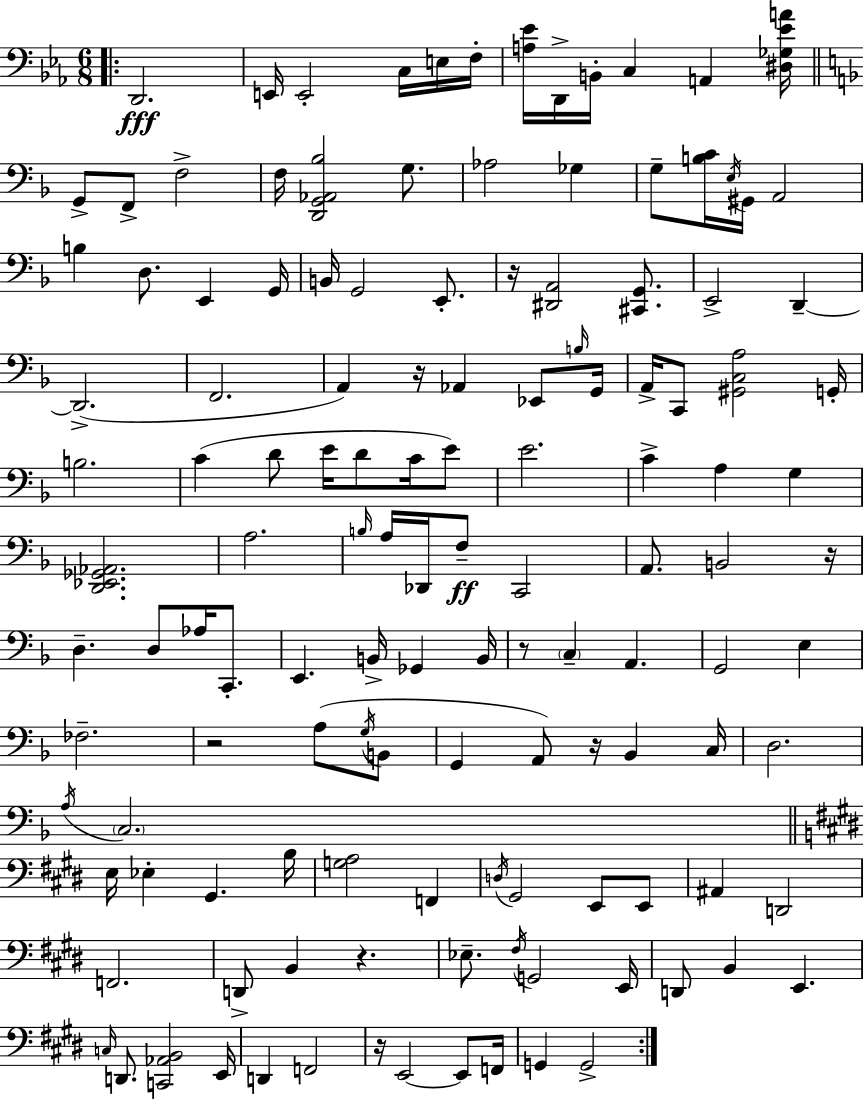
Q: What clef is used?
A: bass